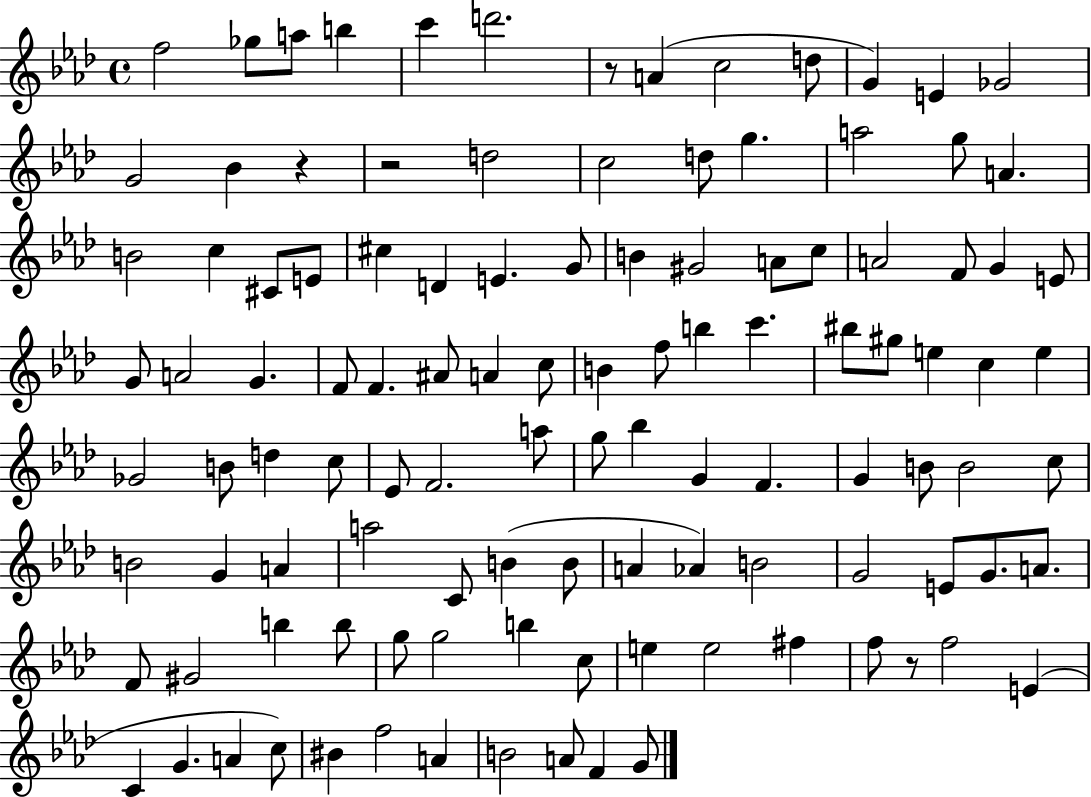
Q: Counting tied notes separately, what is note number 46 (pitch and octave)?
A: B4